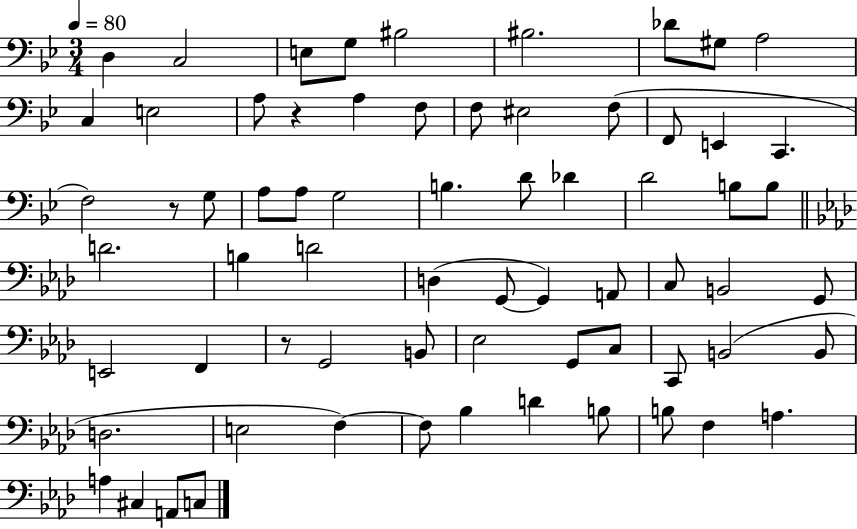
D3/q C3/h E3/e G3/e B#3/h B#3/h. Db4/e G#3/e A3/h C3/q E3/h A3/e R/q A3/q F3/e F3/e E#3/h F3/e F2/e E2/q C2/q. F3/h R/e G3/e A3/e A3/e G3/h B3/q. D4/e Db4/q D4/h B3/e B3/e D4/h. B3/q D4/h D3/q G2/e G2/q A2/e C3/e B2/h G2/e E2/h F2/q R/e G2/h B2/e Eb3/h G2/e C3/e C2/e B2/h B2/e D3/h. E3/h F3/q F3/e Bb3/q D4/q B3/e B3/e F3/q A3/q. A3/q C#3/q A2/e C3/e